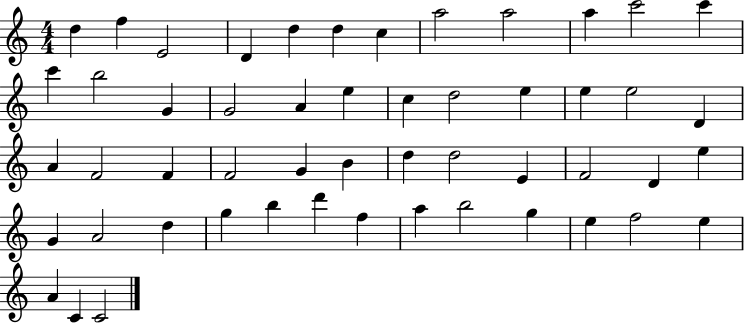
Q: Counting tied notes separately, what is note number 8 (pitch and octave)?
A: A5